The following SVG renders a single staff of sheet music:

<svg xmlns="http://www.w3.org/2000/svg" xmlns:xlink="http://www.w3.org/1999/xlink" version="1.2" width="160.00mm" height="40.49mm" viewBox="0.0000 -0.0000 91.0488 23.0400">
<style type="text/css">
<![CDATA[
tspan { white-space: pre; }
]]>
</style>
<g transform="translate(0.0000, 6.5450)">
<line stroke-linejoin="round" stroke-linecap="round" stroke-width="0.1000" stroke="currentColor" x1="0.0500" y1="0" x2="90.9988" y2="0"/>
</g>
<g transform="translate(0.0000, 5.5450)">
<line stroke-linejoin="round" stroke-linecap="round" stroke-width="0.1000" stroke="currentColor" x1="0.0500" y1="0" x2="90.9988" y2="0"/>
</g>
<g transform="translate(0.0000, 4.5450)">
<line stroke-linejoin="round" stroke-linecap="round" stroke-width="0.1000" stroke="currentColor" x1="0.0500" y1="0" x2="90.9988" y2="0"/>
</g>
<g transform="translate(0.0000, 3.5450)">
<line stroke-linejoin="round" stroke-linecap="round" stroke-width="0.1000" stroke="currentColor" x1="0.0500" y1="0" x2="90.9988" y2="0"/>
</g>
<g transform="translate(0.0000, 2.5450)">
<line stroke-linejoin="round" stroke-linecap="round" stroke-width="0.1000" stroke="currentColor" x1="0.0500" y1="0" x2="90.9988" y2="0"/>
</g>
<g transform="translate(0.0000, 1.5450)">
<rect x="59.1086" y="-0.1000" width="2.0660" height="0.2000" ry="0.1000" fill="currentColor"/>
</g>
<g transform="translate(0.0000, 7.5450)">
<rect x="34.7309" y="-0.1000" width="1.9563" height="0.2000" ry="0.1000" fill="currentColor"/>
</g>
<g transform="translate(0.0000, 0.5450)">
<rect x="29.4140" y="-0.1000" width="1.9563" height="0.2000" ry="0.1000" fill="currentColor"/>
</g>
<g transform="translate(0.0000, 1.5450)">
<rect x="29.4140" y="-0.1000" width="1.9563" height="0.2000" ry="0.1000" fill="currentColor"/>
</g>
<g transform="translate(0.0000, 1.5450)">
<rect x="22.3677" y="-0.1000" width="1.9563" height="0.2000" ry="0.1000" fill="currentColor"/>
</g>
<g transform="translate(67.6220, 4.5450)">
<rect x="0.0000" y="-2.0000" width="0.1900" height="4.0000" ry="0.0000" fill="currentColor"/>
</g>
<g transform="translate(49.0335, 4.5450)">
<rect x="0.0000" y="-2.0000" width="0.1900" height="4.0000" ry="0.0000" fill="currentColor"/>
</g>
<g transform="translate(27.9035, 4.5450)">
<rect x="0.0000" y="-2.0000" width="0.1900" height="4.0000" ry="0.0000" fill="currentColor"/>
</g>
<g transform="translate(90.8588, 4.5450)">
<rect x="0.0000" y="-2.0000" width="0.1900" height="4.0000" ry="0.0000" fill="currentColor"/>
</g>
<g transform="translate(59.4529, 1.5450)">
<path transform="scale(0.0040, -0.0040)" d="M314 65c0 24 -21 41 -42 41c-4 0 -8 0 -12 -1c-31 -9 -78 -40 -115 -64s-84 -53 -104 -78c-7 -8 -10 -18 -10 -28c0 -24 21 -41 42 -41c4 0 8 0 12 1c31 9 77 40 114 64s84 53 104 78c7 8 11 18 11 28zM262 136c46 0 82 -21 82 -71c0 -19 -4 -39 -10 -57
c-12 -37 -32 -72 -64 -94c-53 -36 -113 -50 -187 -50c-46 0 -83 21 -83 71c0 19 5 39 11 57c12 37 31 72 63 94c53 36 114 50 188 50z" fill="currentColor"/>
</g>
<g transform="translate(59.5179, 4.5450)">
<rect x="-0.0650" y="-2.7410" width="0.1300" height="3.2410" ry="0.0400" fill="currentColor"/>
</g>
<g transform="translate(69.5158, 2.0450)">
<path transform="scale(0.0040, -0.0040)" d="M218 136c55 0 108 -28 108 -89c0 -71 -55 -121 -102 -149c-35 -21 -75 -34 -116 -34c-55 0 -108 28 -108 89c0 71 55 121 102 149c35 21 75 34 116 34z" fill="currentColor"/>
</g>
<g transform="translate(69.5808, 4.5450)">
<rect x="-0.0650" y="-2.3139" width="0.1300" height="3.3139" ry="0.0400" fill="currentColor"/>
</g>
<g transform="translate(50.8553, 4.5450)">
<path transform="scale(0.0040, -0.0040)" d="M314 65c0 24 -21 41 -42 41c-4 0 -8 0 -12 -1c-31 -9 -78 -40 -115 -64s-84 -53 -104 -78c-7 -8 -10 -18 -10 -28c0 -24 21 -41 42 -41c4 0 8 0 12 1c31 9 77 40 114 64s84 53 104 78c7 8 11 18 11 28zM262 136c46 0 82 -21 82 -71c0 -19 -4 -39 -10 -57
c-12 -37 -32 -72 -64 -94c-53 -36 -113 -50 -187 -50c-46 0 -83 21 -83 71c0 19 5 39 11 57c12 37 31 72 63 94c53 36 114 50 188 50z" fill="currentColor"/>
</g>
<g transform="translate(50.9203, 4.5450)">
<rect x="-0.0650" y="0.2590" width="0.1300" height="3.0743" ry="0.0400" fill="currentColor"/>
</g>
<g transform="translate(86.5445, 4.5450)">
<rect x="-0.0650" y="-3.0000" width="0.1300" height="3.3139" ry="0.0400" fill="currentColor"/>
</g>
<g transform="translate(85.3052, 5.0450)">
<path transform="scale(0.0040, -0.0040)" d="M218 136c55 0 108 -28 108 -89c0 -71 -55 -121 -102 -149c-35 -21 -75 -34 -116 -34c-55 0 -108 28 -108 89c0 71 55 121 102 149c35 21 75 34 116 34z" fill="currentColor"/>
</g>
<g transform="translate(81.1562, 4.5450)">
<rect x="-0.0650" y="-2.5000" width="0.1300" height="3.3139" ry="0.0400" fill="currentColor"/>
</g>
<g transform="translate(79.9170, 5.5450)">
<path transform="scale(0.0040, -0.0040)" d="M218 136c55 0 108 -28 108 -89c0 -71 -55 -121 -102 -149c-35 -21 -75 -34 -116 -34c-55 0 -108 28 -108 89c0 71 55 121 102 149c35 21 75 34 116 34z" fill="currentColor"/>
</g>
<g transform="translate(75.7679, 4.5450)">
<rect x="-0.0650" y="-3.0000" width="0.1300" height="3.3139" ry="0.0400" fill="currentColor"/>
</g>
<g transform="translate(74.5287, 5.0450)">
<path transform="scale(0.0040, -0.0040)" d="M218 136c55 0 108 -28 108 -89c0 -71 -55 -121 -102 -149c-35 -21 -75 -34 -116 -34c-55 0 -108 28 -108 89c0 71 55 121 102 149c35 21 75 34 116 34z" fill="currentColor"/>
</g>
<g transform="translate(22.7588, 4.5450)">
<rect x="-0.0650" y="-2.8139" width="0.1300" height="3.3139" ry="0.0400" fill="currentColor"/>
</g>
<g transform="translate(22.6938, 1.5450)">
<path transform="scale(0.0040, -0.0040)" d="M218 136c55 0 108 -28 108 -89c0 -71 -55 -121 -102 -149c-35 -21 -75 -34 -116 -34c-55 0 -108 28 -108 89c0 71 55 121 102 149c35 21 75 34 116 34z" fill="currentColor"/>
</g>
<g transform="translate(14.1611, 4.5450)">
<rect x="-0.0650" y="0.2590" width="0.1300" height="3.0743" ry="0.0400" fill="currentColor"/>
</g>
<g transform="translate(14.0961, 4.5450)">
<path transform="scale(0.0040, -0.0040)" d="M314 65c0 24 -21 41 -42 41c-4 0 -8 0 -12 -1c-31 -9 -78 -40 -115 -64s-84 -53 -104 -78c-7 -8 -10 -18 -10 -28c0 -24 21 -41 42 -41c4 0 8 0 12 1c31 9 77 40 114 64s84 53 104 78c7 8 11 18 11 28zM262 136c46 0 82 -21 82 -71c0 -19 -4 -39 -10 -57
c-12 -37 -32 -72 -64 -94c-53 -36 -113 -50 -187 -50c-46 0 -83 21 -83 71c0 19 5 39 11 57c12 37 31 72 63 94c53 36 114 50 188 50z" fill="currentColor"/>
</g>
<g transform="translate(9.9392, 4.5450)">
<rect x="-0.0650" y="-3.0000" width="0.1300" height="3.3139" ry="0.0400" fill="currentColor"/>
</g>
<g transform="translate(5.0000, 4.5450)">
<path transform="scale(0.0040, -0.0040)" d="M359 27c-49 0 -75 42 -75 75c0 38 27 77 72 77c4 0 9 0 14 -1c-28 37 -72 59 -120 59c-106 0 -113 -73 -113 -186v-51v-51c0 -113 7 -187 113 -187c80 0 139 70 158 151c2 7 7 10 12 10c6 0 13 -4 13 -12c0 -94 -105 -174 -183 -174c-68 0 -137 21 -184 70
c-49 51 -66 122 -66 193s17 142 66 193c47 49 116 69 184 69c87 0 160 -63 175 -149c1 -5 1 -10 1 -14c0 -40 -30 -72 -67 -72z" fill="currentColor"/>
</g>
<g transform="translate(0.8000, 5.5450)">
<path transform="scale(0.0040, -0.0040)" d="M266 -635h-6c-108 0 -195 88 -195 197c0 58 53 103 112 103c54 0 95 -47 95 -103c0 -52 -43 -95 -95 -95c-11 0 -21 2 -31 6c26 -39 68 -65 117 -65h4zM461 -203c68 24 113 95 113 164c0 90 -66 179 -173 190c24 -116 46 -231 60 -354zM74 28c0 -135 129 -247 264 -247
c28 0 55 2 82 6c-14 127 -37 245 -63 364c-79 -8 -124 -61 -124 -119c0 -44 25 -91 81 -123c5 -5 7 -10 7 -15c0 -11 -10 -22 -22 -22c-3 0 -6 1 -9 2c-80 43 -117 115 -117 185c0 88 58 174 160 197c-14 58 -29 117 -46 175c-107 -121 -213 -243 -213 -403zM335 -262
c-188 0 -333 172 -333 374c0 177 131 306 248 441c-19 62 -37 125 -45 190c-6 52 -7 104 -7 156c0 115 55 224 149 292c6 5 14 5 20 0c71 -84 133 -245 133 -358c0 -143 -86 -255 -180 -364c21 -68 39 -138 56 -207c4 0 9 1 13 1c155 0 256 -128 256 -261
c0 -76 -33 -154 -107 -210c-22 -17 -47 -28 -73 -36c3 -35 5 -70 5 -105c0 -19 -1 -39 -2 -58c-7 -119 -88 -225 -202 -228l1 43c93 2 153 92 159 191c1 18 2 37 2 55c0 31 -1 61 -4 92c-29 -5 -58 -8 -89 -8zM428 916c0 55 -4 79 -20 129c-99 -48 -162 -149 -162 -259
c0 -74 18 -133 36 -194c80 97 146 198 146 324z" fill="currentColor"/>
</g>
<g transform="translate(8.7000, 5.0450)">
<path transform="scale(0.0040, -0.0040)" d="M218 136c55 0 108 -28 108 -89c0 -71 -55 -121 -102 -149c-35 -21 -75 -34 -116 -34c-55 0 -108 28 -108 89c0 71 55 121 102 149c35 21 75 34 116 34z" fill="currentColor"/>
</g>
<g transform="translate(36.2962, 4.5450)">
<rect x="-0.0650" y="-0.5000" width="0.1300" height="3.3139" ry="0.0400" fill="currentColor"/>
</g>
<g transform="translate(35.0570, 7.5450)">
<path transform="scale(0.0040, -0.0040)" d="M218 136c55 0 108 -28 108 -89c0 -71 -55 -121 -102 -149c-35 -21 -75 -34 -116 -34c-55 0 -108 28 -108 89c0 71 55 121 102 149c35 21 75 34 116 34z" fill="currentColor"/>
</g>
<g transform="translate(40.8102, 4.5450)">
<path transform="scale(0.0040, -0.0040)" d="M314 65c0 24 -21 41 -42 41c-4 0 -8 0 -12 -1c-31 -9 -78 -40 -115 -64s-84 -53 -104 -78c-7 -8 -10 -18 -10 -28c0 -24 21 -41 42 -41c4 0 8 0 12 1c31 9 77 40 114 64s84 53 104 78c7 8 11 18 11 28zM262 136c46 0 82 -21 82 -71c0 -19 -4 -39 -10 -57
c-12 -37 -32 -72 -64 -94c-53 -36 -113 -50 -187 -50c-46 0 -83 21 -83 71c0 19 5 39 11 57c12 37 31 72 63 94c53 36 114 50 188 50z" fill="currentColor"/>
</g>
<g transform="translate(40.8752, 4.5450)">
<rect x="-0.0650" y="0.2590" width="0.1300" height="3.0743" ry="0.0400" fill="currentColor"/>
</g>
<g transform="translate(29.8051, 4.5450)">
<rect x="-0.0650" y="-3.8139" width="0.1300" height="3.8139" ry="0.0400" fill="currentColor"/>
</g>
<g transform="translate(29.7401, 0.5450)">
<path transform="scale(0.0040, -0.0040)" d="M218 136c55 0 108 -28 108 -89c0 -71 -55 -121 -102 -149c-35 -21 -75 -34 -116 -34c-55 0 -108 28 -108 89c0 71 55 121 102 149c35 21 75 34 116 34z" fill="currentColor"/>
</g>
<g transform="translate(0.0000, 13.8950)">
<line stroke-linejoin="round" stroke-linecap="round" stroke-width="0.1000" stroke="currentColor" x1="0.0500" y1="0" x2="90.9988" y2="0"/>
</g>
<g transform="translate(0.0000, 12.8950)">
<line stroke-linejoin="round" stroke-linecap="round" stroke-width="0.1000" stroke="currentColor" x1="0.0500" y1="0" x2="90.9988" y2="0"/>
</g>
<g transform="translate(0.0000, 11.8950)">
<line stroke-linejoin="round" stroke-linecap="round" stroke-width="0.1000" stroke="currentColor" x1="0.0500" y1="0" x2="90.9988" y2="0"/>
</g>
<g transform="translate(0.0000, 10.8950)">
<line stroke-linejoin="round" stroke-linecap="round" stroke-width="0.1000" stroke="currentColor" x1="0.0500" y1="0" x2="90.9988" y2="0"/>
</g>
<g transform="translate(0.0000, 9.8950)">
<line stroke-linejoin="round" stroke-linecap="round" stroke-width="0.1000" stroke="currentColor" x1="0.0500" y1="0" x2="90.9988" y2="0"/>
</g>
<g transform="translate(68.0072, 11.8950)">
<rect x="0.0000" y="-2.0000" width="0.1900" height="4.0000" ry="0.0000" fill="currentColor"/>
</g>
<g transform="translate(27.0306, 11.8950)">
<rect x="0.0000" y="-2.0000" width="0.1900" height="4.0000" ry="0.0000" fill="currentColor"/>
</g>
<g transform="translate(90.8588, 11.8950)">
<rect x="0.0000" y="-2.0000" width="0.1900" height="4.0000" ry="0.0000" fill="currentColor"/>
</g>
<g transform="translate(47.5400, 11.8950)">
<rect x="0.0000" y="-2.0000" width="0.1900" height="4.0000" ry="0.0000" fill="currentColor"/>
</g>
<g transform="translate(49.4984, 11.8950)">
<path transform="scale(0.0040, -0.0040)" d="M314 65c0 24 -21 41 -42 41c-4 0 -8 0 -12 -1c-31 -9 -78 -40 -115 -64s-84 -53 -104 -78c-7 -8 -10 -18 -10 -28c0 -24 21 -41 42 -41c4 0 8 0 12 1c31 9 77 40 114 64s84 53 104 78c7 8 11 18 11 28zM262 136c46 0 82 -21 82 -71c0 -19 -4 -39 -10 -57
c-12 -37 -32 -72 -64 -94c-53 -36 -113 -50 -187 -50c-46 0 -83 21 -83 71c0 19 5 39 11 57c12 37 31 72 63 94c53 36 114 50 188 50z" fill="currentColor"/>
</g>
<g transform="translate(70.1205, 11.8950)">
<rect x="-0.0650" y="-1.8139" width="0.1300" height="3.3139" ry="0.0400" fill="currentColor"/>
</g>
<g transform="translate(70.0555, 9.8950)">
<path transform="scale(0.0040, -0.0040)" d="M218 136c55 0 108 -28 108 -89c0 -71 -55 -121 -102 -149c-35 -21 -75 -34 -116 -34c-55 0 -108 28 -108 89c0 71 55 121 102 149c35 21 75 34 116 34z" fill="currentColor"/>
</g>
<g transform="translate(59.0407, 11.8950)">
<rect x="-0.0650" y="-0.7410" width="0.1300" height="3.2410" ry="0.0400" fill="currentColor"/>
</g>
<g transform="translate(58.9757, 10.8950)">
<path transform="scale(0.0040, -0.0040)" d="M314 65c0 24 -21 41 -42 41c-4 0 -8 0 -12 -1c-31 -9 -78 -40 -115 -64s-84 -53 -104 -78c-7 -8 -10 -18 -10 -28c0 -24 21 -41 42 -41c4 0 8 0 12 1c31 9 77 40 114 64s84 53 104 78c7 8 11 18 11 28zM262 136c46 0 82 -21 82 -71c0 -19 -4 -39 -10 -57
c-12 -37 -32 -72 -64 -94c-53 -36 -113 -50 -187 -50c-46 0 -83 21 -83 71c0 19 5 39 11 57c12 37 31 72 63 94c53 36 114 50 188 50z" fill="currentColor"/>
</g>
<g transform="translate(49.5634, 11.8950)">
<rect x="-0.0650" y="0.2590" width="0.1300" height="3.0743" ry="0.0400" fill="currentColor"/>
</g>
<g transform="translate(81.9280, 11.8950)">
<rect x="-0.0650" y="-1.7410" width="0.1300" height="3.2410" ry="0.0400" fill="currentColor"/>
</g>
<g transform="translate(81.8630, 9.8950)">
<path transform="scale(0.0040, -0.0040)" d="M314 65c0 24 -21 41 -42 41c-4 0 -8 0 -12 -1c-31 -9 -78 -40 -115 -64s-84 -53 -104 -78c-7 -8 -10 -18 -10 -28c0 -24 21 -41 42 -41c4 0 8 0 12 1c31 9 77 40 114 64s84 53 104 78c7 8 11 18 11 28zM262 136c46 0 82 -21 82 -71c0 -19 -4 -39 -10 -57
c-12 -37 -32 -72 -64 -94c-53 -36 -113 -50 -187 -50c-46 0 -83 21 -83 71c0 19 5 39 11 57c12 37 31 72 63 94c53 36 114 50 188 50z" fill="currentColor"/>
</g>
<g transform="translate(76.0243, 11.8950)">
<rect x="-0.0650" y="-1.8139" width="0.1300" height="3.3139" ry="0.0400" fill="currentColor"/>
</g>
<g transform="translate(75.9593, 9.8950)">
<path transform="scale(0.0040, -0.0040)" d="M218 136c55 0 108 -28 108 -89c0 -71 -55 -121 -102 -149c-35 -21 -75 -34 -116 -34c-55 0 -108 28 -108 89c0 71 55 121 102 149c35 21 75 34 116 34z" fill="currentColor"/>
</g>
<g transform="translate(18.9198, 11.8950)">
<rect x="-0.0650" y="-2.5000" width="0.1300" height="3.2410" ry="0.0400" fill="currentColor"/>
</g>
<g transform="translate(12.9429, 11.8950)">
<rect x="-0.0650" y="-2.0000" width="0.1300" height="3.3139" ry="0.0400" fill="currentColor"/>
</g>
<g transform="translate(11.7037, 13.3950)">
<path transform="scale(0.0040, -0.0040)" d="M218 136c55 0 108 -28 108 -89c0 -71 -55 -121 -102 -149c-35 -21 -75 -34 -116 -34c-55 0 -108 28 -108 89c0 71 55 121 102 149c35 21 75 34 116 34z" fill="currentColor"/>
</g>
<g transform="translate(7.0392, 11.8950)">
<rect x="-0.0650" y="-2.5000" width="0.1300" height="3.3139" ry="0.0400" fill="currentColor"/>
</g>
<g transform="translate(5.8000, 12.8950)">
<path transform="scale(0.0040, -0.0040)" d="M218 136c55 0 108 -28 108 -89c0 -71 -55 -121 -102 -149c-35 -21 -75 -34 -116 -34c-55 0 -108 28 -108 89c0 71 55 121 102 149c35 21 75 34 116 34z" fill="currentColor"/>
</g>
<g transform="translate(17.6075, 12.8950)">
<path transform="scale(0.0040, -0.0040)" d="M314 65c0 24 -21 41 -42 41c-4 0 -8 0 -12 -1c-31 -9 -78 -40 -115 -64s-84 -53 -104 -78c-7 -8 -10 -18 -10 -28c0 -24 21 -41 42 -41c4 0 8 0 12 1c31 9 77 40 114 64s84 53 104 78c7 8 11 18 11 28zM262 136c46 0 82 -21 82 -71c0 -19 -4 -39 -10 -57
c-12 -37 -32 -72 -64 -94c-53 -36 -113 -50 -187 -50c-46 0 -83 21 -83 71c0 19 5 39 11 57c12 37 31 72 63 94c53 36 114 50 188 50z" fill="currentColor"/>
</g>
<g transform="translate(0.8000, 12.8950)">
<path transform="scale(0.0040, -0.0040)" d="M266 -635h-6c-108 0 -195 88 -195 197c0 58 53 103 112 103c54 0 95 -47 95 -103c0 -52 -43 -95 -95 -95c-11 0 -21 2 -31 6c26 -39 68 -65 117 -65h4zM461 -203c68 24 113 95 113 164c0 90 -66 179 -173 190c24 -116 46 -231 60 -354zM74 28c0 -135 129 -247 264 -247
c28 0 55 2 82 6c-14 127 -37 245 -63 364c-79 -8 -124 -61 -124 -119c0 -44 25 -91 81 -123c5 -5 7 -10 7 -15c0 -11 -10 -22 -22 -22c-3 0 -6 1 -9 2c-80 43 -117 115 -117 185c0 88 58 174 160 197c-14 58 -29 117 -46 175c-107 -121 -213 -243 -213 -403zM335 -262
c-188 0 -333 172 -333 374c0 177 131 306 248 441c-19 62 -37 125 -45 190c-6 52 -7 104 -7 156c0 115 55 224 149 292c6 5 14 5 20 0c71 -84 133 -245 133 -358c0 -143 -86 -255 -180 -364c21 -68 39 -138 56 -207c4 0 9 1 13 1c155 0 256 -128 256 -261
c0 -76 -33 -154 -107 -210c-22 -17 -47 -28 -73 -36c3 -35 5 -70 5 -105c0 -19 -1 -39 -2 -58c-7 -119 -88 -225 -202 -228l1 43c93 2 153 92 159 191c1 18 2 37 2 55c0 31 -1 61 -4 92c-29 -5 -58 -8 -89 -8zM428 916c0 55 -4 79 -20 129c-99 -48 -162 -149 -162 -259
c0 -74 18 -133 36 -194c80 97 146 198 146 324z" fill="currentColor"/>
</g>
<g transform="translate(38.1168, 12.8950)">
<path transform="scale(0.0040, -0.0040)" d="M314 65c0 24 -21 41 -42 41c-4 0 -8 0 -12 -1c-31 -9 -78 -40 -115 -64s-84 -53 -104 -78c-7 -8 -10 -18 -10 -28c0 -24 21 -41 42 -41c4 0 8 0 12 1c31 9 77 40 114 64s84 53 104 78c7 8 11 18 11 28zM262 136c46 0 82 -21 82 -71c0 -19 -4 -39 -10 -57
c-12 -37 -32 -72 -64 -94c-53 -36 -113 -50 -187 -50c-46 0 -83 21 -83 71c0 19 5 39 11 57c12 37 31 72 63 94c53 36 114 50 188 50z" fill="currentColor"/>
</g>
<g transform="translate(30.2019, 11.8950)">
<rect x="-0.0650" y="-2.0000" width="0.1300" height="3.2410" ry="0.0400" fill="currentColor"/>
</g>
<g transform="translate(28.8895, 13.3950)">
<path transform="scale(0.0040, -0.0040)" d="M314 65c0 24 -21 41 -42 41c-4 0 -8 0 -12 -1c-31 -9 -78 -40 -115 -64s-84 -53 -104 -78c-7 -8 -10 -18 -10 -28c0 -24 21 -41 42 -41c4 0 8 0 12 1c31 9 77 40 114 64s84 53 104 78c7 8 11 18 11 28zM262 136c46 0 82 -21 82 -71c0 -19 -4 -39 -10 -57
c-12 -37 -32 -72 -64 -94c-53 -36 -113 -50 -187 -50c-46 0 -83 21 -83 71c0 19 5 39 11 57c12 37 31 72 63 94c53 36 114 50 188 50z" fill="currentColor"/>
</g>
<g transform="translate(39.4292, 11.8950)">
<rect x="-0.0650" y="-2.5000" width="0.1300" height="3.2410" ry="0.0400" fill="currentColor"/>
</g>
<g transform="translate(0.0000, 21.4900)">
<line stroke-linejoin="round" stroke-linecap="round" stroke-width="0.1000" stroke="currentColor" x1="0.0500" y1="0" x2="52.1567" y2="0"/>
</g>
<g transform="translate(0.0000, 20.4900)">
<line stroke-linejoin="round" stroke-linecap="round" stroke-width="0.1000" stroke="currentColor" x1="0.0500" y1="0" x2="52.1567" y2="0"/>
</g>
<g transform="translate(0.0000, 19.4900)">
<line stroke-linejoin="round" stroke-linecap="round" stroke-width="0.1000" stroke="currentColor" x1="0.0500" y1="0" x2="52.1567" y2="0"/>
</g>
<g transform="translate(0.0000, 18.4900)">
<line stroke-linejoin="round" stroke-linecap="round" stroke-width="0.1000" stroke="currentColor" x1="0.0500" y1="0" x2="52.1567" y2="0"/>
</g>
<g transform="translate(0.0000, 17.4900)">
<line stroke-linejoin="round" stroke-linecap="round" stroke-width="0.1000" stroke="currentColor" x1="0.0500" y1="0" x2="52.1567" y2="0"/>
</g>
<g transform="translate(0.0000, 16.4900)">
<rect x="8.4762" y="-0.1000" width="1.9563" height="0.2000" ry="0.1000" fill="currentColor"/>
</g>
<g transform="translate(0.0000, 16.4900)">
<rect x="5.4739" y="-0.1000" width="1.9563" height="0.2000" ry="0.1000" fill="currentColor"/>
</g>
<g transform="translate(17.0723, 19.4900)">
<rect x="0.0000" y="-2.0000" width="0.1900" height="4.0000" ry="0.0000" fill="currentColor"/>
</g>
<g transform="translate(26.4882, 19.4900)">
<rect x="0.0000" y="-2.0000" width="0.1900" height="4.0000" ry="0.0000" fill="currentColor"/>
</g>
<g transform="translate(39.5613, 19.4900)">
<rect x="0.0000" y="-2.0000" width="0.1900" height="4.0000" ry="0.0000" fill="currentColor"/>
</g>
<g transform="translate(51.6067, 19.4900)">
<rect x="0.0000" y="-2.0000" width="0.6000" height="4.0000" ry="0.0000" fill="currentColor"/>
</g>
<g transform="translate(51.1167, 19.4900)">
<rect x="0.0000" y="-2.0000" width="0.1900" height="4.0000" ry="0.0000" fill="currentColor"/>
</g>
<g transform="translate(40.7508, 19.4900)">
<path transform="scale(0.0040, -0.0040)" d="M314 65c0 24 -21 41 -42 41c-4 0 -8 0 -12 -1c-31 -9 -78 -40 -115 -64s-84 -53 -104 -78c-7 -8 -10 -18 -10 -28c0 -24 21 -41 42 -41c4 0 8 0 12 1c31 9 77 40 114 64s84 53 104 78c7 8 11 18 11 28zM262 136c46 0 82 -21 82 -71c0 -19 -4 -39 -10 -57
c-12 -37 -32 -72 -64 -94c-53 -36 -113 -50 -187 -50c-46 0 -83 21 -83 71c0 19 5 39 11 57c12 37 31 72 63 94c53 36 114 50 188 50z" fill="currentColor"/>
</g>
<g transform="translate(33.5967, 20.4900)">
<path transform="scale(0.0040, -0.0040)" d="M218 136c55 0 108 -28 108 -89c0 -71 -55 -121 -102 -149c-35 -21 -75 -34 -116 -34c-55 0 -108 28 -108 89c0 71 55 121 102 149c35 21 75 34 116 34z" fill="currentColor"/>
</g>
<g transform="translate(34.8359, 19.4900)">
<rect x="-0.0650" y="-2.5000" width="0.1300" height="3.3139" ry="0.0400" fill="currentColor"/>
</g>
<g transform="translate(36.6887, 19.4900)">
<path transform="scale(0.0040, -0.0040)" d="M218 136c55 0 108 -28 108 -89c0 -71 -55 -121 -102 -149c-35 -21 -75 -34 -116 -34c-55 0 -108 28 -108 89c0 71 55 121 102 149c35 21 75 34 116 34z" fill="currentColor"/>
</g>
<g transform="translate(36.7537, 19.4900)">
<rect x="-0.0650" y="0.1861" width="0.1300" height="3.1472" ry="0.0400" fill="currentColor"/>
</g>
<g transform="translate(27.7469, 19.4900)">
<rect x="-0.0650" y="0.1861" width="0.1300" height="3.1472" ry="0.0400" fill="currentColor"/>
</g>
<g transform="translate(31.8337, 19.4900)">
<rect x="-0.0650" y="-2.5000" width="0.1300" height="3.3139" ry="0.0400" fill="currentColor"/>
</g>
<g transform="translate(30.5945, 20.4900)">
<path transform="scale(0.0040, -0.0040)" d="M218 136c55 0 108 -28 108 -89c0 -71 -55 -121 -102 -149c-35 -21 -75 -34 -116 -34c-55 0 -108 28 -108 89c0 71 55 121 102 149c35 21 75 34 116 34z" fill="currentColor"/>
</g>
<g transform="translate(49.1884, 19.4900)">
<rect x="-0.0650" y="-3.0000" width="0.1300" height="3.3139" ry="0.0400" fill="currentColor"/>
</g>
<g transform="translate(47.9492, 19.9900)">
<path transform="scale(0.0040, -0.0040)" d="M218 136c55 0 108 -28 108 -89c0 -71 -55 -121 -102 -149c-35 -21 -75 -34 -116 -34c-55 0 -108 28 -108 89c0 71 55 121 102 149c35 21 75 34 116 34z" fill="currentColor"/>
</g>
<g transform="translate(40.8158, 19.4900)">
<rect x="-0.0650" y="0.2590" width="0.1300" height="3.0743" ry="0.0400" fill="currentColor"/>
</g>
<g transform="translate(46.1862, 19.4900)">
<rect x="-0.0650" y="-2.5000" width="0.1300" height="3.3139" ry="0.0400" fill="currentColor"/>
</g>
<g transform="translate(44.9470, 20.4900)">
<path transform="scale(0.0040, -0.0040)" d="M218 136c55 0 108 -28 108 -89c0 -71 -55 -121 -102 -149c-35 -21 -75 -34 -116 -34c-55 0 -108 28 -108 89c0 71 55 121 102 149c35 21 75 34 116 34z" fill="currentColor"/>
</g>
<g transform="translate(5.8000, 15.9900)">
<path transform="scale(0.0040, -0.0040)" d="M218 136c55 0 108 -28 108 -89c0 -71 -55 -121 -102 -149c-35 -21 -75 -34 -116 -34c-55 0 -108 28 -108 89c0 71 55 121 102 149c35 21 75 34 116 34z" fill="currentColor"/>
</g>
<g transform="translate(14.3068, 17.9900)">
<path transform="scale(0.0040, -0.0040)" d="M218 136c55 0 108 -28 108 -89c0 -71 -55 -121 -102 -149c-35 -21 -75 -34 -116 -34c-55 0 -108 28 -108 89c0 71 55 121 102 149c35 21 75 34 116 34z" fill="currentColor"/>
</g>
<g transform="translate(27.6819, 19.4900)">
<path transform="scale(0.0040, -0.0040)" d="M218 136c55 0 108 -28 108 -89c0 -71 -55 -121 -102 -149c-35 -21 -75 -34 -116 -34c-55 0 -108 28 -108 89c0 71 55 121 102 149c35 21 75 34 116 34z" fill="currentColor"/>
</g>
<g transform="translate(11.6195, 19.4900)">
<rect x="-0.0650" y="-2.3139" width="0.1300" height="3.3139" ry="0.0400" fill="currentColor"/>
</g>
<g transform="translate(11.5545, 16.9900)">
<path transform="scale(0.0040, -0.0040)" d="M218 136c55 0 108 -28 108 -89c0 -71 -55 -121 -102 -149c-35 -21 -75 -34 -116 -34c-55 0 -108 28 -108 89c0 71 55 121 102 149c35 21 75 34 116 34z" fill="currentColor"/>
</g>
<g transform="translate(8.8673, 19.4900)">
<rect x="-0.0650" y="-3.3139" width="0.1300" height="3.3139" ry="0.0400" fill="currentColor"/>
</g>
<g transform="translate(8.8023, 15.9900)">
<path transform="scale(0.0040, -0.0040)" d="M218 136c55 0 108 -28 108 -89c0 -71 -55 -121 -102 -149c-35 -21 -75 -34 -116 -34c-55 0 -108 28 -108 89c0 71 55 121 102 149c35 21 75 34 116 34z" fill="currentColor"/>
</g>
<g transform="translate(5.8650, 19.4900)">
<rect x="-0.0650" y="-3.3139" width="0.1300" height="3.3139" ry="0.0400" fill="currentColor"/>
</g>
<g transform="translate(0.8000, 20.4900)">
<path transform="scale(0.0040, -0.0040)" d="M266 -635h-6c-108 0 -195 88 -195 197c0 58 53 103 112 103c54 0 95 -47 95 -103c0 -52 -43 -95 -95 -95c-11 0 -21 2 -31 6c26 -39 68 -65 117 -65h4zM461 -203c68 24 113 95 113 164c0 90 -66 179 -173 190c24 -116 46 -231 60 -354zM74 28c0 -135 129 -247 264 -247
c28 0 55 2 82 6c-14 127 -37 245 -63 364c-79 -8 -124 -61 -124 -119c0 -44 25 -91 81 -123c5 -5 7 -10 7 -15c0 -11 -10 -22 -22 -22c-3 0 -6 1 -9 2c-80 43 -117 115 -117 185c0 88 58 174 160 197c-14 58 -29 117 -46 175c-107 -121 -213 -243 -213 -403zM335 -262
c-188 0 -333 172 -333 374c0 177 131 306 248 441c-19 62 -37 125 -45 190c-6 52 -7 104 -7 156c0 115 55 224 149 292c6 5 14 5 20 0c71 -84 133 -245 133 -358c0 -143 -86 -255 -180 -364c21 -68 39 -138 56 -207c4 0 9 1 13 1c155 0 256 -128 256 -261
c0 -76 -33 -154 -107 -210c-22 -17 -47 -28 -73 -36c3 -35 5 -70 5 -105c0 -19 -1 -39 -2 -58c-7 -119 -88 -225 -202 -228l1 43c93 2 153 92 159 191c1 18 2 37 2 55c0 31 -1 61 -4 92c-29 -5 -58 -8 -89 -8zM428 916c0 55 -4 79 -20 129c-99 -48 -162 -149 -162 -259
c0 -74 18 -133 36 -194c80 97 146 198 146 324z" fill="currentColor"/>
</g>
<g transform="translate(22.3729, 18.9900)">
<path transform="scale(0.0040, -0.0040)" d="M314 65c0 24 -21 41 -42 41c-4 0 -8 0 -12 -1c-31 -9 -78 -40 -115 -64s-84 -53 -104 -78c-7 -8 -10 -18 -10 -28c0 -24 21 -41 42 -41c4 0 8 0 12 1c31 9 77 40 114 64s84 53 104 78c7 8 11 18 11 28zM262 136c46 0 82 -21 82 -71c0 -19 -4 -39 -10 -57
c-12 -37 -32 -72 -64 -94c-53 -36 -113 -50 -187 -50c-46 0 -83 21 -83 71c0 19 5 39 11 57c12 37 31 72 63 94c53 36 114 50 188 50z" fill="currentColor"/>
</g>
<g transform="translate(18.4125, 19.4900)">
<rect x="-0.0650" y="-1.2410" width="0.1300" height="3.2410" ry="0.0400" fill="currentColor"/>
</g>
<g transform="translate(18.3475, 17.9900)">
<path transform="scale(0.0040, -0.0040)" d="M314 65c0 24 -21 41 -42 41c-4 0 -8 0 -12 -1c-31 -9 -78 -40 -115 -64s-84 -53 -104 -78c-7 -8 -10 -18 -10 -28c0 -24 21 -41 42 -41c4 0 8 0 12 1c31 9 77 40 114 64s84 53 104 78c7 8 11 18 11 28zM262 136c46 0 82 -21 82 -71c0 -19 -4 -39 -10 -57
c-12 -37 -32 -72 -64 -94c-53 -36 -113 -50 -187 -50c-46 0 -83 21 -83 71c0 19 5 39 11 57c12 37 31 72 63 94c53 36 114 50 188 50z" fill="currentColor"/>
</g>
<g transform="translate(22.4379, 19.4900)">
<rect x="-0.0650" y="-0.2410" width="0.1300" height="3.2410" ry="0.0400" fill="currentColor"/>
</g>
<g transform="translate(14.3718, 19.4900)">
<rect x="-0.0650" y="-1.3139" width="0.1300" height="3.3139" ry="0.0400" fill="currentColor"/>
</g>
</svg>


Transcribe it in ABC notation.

X:1
T:
M:C
L:1/8
K:C
A2 B4 a2 | c'2 C2 B4 | B4 a4 | g2 A2 G2 A2 |
G2 F2 G4 | F4 G4 | B4 d4 | f2 f2 f4 |
b2 b2 g2 e2 | e4 c4 | B2 G2 G2 B2 | B4 G2 A2 |]